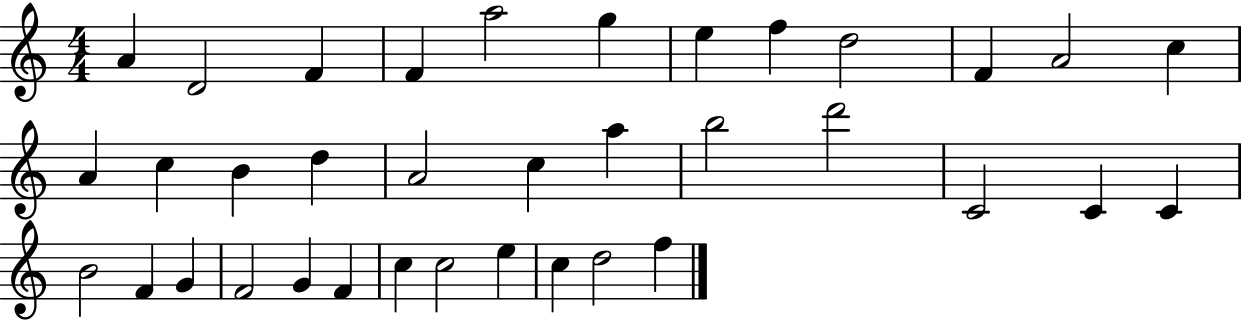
{
  \clef treble
  \numericTimeSignature
  \time 4/4
  \key c \major
  a'4 d'2 f'4 | f'4 a''2 g''4 | e''4 f''4 d''2 | f'4 a'2 c''4 | \break a'4 c''4 b'4 d''4 | a'2 c''4 a''4 | b''2 d'''2 | c'2 c'4 c'4 | \break b'2 f'4 g'4 | f'2 g'4 f'4 | c''4 c''2 e''4 | c''4 d''2 f''4 | \break \bar "|."
}